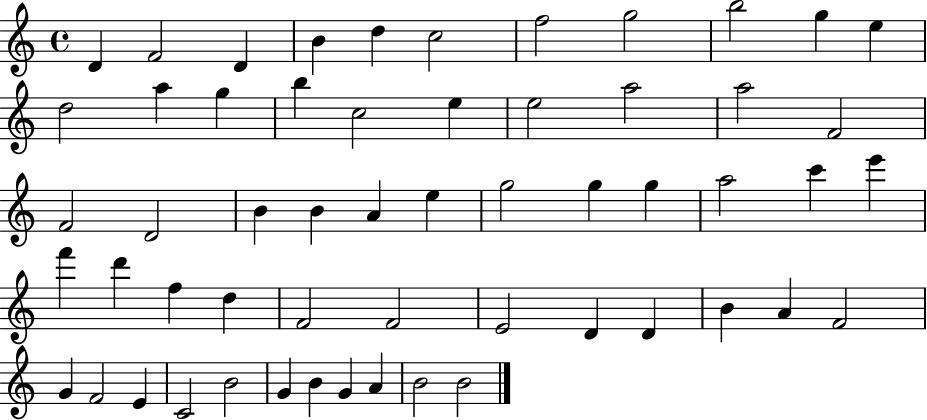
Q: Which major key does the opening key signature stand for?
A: C major